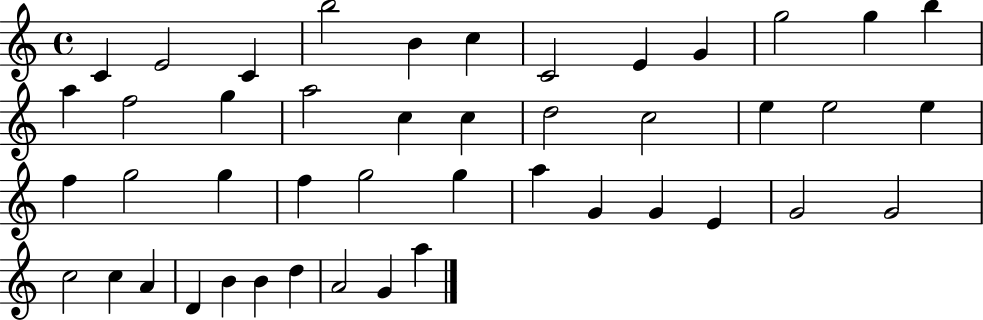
{
  \clef treble
  \time 4/4
  \defaultTimeSignature
  \key c \major
  c'4 e'2 c'4 | b''2 b'4 c''4 | c'2 e'4 g'4 | g''2 g''4 b''4 | \break a''4 f''2 g''4 | a''2 c''4 c''4 | d''2 c''2 | e''4 e''2 e''4 | \break f''4 g''2 g''4 | f''4 g''2 g''4 | a''4 g'4 g'4 e'4 | g'2 g'2 | \break c''2 c''4 a'4 | d'4 b'4 b'4 d''4 | a'2 g'4 a''4 | \bar "|."
}